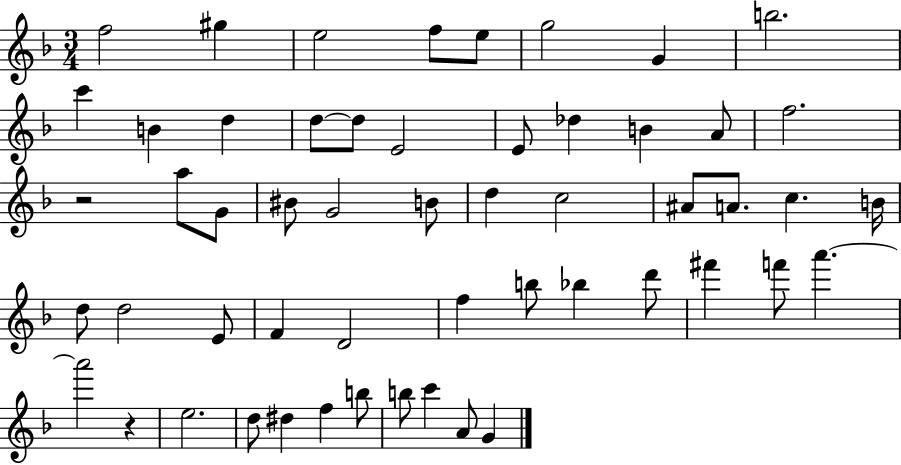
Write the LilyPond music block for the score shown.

{
  \clef treble
  \numericTimeSignature
  \time 3/4
  \key f \major
  f''2 gis''4 | e''2 f''8 e''8 | g''2 g'4 | b''2. | \break c'''4 b'4 d''4 | d''8~ d''8 e'2 | e'8 des''4 b'4 a'8 | f''2. | \break r2 a''8 g'8 | bis'8 g'2 b'8 | d''4 c''2 | ais'8 a'8. c''4. b'16 | \break d''8 d''2 e'8 | f'4 d'2 | f''4 b''8 bes''4 d'''8 | fis'''4 f'''8 a'''4.~ | \break a'''2 r4 | e''2. | d''8 dis''4 f''4 b''8 | b''8 c'''4 a'8 g'4 | \break \bar "|."
}